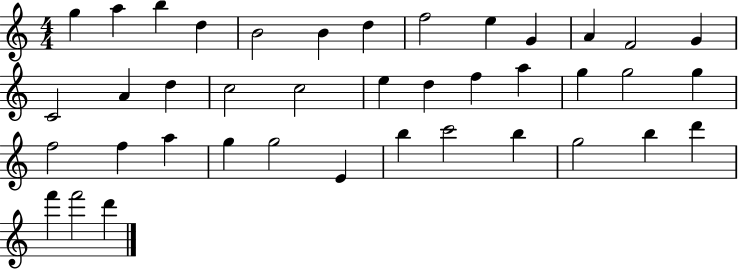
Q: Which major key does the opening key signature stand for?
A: C major